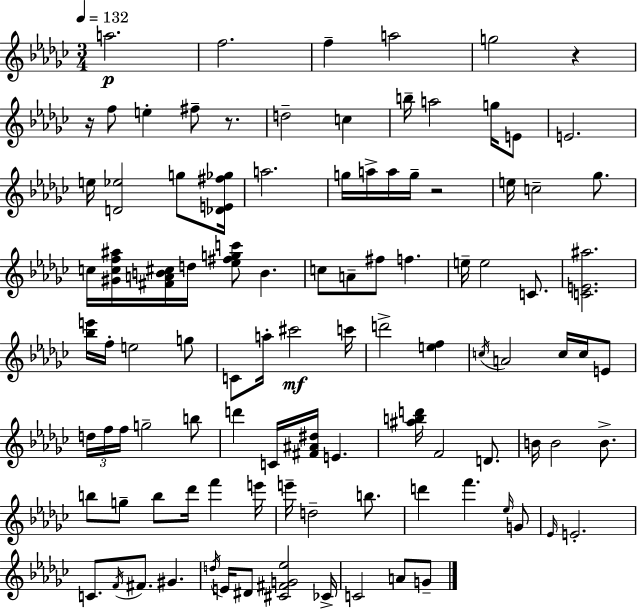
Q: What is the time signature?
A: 3/4